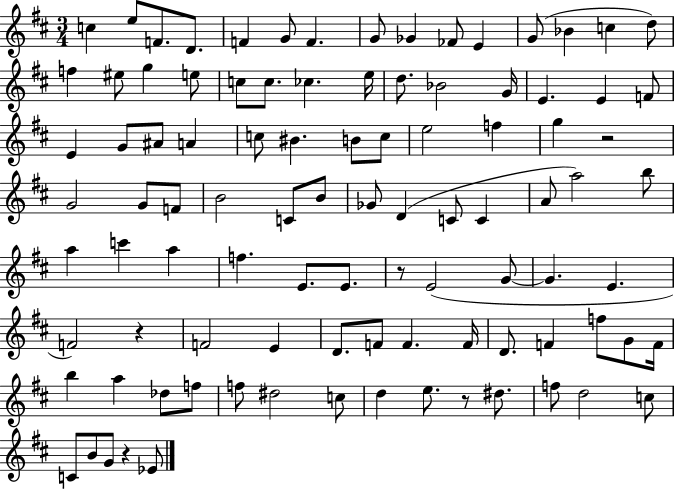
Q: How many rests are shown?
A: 5